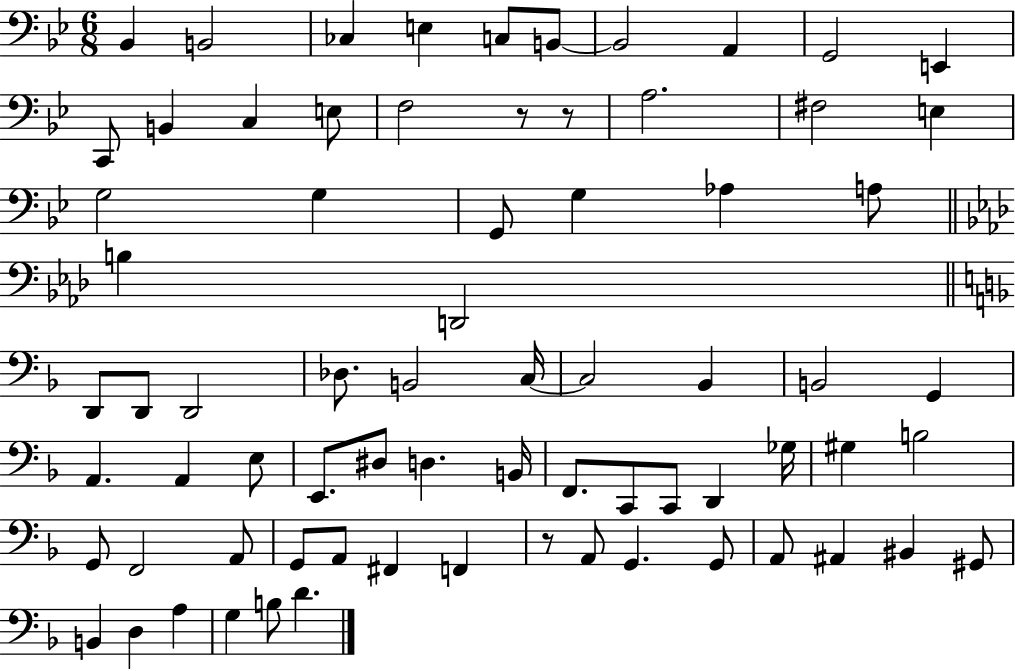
{
  \clef bass
  \numericTimeSignature
  \time 6/8
  \key bes \major
  bes,4 b,2 | ces4 e4 c8 b,8~ | b,2 a,4 | g,2 e,4 | \break c,8 b,4 c4 e8 | f2 r8 r8 | a2. | fis2 e4 | \break g2 g4 | g,8 g4 aes4 a8 | \bar "||" \break \key aes \major b4 d,2 | \bar "||" \break \key f \major d,8 d,8 d,2 | des8. b,2 c16~ | c2 bes,4 | b,2 g,4 | \break a,4. a,4 e8 | e,8. dis8 d4. b,16 | f,8. c,8 c,8 d,4 ges16 | gis4 b2 | \break g,8 f,2 a,8 | g,8 a,8 fis,4 f,4 | r8 a,8 g,4. g,8 | a,8 ais,4 bis,4 gis,8 | \break b,4 d4 a4 | g4 b8 d'4. | \bar "|."
}